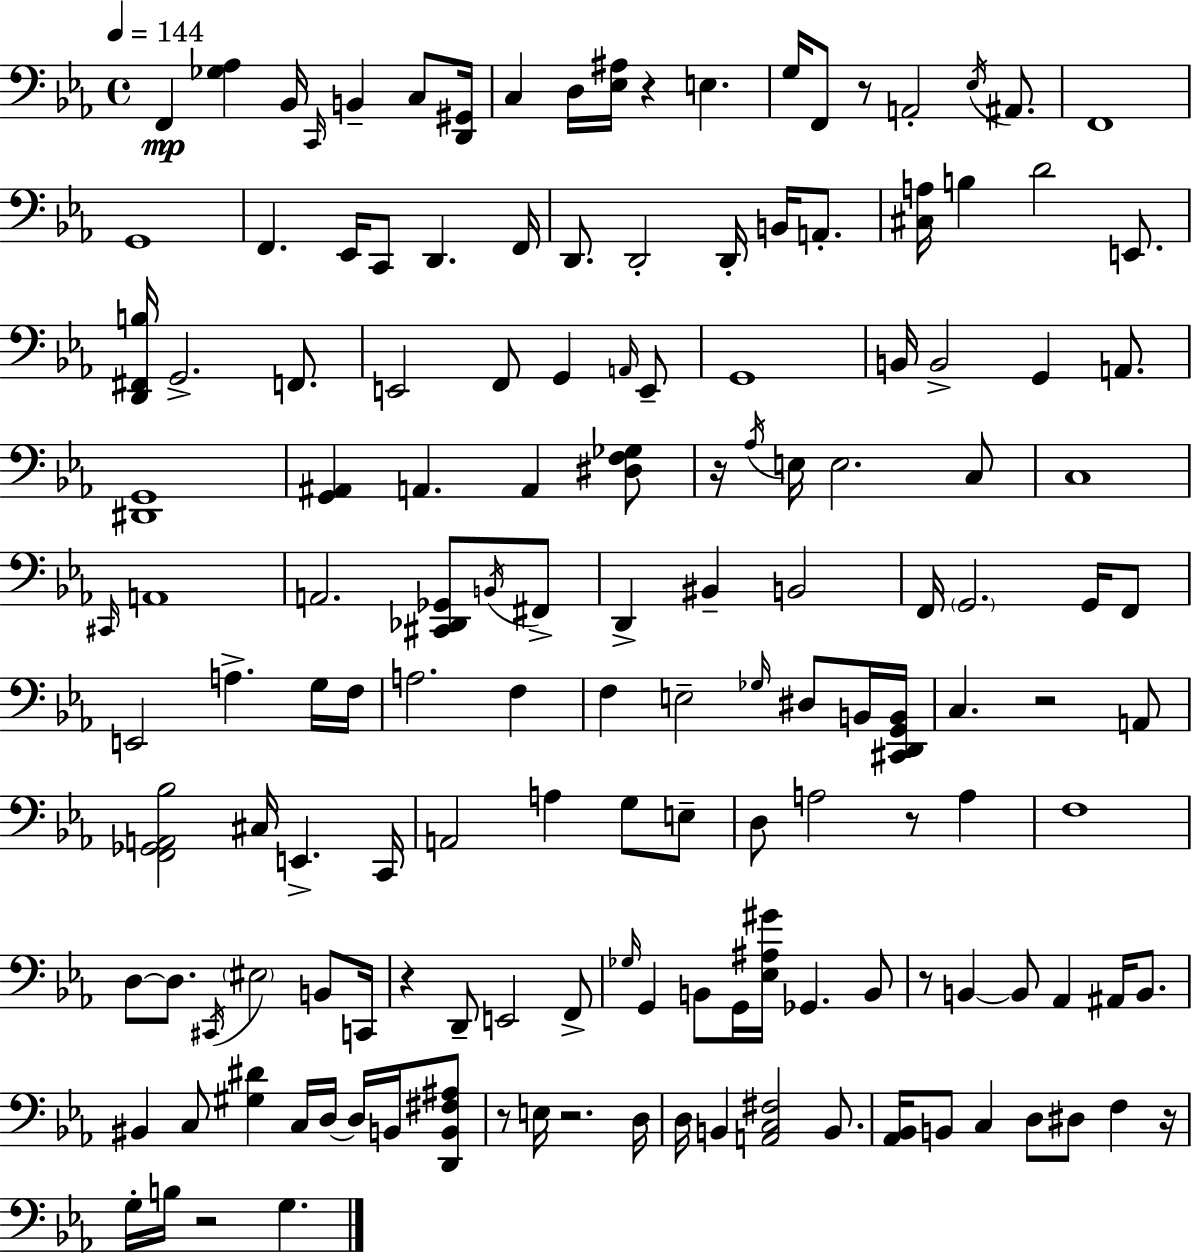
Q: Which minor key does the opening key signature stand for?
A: C minor